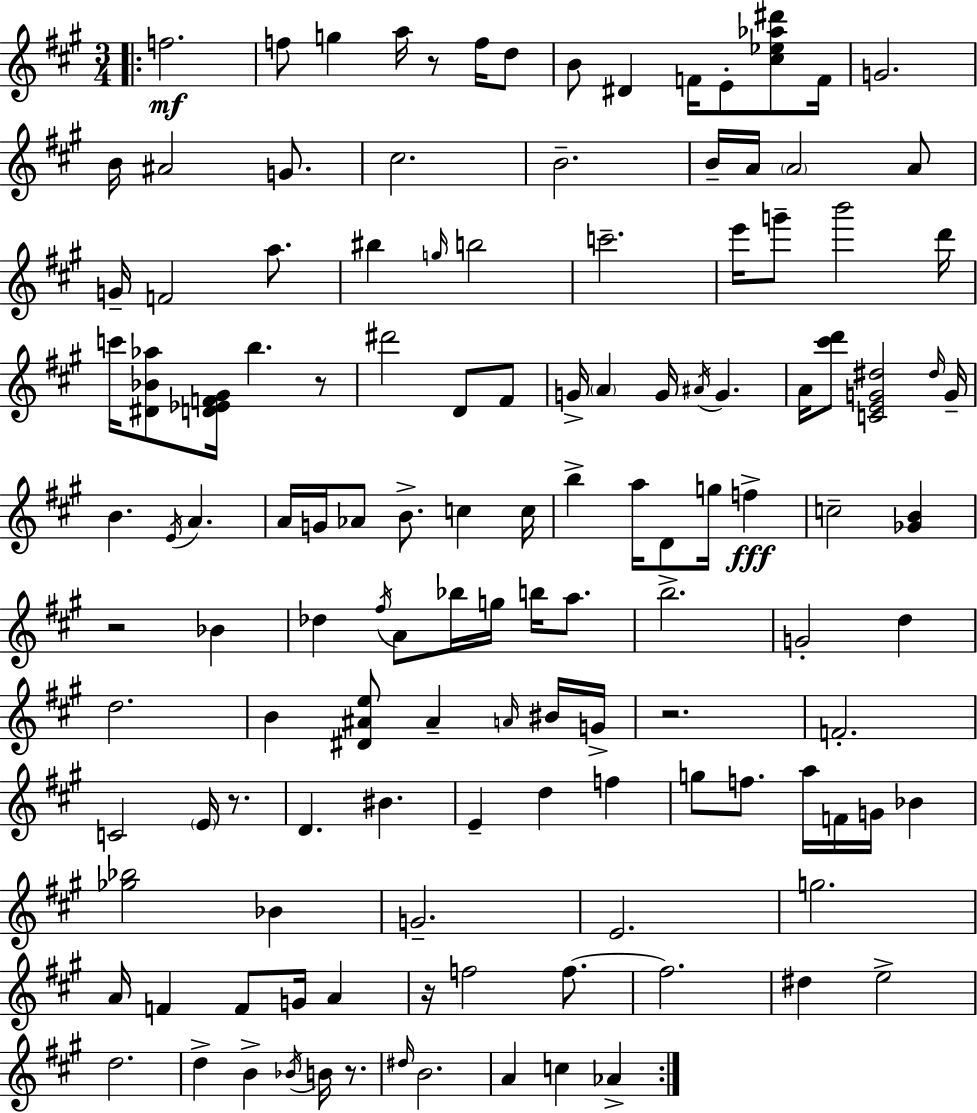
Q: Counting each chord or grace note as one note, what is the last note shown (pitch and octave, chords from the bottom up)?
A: Ab4